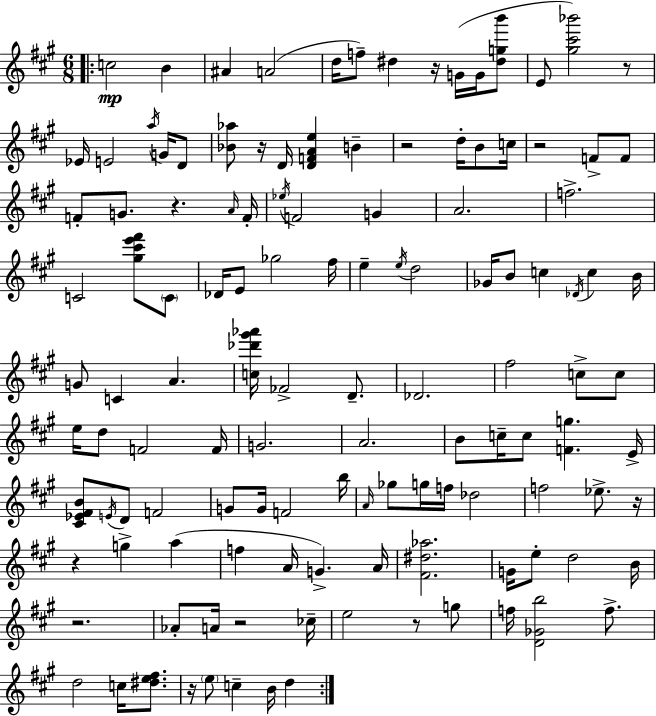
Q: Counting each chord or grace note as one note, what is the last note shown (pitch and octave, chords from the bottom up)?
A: D5